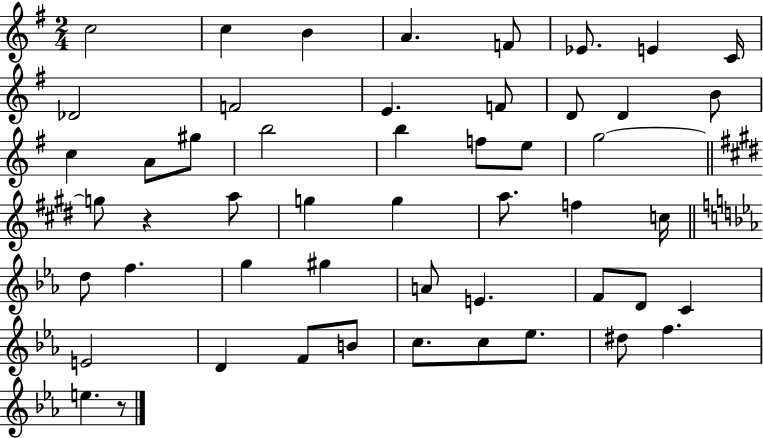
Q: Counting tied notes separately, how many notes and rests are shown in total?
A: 51